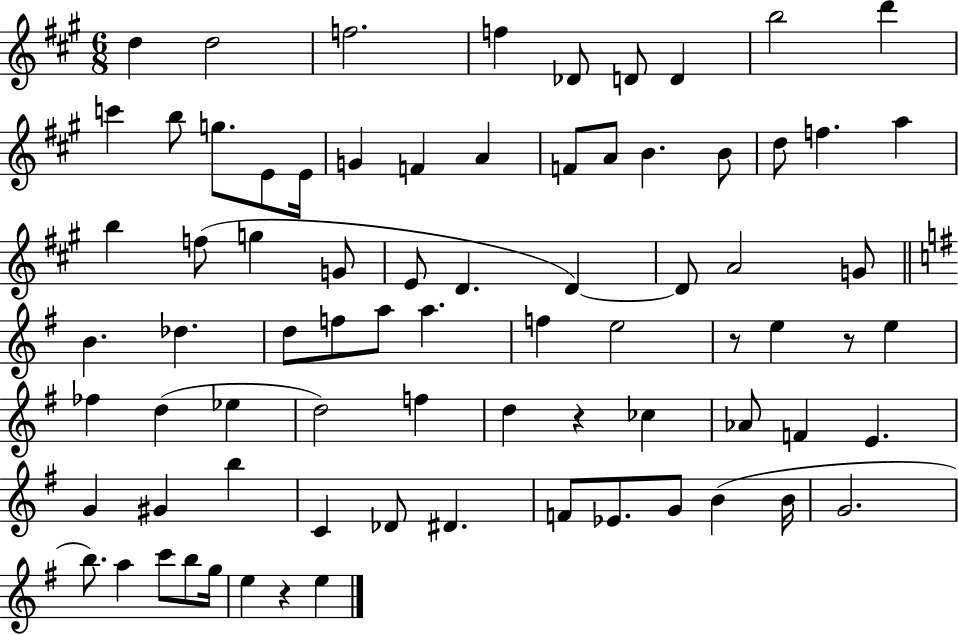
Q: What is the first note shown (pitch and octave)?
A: D5